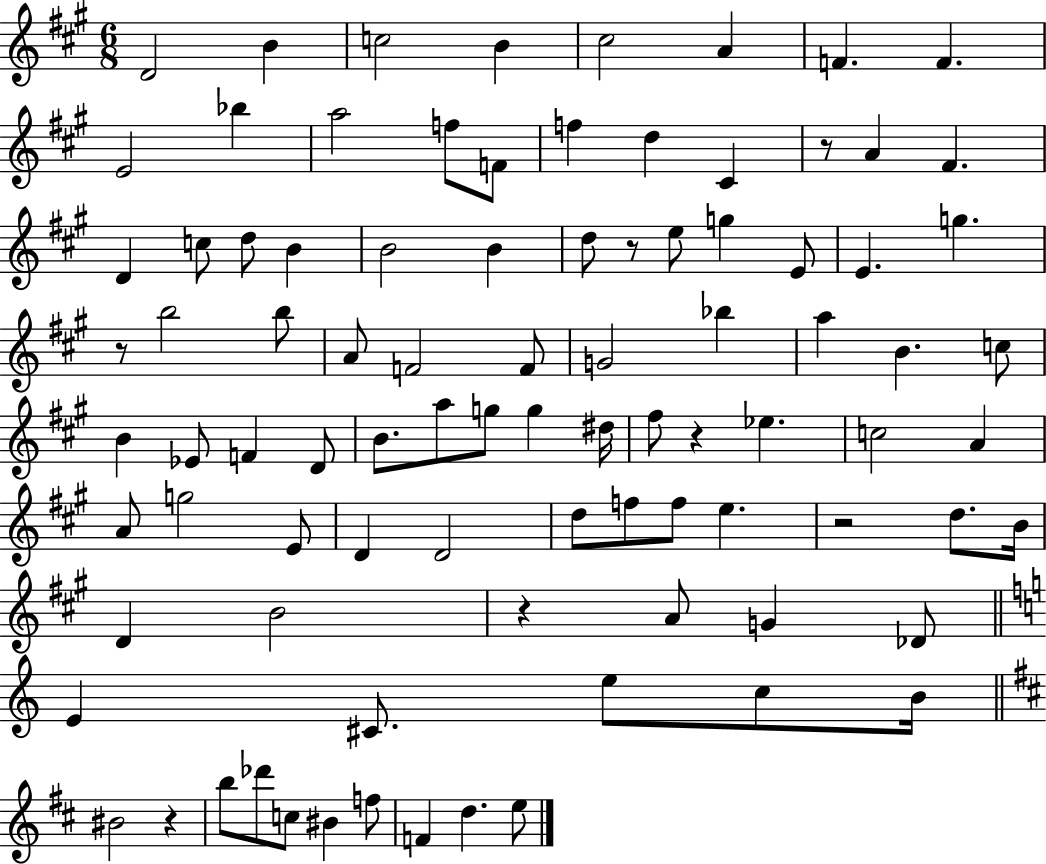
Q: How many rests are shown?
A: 7